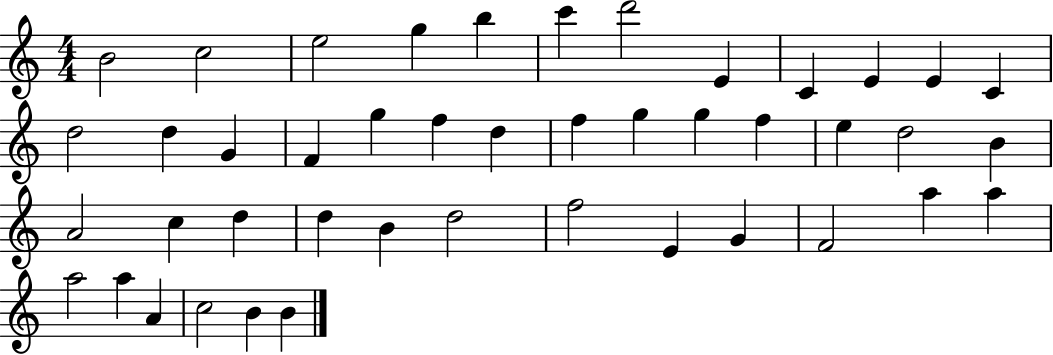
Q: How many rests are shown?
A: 0